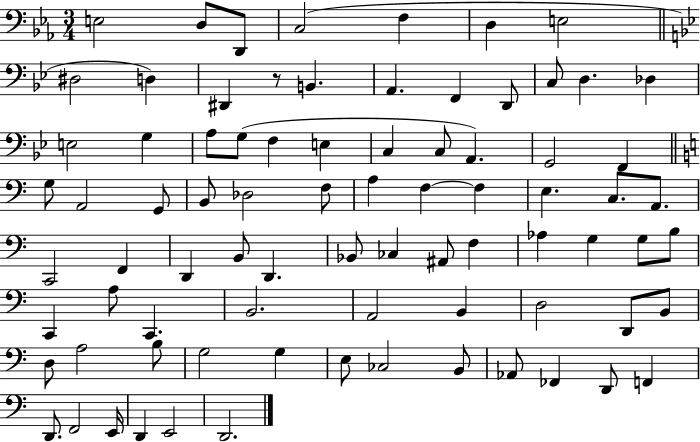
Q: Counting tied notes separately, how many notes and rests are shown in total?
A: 81